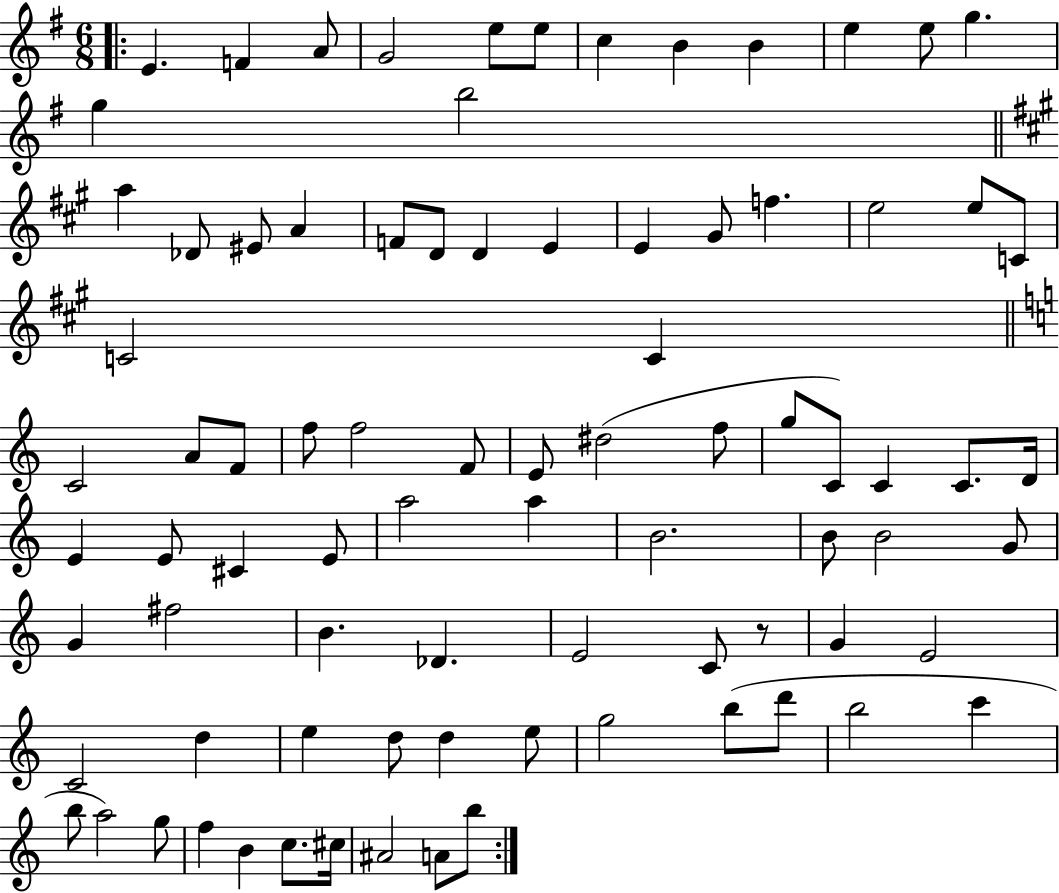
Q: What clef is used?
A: treble